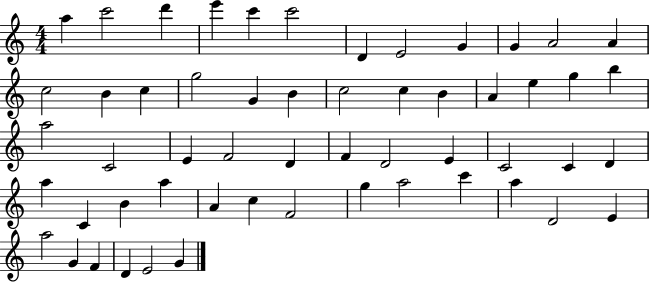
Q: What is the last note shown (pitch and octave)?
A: G4